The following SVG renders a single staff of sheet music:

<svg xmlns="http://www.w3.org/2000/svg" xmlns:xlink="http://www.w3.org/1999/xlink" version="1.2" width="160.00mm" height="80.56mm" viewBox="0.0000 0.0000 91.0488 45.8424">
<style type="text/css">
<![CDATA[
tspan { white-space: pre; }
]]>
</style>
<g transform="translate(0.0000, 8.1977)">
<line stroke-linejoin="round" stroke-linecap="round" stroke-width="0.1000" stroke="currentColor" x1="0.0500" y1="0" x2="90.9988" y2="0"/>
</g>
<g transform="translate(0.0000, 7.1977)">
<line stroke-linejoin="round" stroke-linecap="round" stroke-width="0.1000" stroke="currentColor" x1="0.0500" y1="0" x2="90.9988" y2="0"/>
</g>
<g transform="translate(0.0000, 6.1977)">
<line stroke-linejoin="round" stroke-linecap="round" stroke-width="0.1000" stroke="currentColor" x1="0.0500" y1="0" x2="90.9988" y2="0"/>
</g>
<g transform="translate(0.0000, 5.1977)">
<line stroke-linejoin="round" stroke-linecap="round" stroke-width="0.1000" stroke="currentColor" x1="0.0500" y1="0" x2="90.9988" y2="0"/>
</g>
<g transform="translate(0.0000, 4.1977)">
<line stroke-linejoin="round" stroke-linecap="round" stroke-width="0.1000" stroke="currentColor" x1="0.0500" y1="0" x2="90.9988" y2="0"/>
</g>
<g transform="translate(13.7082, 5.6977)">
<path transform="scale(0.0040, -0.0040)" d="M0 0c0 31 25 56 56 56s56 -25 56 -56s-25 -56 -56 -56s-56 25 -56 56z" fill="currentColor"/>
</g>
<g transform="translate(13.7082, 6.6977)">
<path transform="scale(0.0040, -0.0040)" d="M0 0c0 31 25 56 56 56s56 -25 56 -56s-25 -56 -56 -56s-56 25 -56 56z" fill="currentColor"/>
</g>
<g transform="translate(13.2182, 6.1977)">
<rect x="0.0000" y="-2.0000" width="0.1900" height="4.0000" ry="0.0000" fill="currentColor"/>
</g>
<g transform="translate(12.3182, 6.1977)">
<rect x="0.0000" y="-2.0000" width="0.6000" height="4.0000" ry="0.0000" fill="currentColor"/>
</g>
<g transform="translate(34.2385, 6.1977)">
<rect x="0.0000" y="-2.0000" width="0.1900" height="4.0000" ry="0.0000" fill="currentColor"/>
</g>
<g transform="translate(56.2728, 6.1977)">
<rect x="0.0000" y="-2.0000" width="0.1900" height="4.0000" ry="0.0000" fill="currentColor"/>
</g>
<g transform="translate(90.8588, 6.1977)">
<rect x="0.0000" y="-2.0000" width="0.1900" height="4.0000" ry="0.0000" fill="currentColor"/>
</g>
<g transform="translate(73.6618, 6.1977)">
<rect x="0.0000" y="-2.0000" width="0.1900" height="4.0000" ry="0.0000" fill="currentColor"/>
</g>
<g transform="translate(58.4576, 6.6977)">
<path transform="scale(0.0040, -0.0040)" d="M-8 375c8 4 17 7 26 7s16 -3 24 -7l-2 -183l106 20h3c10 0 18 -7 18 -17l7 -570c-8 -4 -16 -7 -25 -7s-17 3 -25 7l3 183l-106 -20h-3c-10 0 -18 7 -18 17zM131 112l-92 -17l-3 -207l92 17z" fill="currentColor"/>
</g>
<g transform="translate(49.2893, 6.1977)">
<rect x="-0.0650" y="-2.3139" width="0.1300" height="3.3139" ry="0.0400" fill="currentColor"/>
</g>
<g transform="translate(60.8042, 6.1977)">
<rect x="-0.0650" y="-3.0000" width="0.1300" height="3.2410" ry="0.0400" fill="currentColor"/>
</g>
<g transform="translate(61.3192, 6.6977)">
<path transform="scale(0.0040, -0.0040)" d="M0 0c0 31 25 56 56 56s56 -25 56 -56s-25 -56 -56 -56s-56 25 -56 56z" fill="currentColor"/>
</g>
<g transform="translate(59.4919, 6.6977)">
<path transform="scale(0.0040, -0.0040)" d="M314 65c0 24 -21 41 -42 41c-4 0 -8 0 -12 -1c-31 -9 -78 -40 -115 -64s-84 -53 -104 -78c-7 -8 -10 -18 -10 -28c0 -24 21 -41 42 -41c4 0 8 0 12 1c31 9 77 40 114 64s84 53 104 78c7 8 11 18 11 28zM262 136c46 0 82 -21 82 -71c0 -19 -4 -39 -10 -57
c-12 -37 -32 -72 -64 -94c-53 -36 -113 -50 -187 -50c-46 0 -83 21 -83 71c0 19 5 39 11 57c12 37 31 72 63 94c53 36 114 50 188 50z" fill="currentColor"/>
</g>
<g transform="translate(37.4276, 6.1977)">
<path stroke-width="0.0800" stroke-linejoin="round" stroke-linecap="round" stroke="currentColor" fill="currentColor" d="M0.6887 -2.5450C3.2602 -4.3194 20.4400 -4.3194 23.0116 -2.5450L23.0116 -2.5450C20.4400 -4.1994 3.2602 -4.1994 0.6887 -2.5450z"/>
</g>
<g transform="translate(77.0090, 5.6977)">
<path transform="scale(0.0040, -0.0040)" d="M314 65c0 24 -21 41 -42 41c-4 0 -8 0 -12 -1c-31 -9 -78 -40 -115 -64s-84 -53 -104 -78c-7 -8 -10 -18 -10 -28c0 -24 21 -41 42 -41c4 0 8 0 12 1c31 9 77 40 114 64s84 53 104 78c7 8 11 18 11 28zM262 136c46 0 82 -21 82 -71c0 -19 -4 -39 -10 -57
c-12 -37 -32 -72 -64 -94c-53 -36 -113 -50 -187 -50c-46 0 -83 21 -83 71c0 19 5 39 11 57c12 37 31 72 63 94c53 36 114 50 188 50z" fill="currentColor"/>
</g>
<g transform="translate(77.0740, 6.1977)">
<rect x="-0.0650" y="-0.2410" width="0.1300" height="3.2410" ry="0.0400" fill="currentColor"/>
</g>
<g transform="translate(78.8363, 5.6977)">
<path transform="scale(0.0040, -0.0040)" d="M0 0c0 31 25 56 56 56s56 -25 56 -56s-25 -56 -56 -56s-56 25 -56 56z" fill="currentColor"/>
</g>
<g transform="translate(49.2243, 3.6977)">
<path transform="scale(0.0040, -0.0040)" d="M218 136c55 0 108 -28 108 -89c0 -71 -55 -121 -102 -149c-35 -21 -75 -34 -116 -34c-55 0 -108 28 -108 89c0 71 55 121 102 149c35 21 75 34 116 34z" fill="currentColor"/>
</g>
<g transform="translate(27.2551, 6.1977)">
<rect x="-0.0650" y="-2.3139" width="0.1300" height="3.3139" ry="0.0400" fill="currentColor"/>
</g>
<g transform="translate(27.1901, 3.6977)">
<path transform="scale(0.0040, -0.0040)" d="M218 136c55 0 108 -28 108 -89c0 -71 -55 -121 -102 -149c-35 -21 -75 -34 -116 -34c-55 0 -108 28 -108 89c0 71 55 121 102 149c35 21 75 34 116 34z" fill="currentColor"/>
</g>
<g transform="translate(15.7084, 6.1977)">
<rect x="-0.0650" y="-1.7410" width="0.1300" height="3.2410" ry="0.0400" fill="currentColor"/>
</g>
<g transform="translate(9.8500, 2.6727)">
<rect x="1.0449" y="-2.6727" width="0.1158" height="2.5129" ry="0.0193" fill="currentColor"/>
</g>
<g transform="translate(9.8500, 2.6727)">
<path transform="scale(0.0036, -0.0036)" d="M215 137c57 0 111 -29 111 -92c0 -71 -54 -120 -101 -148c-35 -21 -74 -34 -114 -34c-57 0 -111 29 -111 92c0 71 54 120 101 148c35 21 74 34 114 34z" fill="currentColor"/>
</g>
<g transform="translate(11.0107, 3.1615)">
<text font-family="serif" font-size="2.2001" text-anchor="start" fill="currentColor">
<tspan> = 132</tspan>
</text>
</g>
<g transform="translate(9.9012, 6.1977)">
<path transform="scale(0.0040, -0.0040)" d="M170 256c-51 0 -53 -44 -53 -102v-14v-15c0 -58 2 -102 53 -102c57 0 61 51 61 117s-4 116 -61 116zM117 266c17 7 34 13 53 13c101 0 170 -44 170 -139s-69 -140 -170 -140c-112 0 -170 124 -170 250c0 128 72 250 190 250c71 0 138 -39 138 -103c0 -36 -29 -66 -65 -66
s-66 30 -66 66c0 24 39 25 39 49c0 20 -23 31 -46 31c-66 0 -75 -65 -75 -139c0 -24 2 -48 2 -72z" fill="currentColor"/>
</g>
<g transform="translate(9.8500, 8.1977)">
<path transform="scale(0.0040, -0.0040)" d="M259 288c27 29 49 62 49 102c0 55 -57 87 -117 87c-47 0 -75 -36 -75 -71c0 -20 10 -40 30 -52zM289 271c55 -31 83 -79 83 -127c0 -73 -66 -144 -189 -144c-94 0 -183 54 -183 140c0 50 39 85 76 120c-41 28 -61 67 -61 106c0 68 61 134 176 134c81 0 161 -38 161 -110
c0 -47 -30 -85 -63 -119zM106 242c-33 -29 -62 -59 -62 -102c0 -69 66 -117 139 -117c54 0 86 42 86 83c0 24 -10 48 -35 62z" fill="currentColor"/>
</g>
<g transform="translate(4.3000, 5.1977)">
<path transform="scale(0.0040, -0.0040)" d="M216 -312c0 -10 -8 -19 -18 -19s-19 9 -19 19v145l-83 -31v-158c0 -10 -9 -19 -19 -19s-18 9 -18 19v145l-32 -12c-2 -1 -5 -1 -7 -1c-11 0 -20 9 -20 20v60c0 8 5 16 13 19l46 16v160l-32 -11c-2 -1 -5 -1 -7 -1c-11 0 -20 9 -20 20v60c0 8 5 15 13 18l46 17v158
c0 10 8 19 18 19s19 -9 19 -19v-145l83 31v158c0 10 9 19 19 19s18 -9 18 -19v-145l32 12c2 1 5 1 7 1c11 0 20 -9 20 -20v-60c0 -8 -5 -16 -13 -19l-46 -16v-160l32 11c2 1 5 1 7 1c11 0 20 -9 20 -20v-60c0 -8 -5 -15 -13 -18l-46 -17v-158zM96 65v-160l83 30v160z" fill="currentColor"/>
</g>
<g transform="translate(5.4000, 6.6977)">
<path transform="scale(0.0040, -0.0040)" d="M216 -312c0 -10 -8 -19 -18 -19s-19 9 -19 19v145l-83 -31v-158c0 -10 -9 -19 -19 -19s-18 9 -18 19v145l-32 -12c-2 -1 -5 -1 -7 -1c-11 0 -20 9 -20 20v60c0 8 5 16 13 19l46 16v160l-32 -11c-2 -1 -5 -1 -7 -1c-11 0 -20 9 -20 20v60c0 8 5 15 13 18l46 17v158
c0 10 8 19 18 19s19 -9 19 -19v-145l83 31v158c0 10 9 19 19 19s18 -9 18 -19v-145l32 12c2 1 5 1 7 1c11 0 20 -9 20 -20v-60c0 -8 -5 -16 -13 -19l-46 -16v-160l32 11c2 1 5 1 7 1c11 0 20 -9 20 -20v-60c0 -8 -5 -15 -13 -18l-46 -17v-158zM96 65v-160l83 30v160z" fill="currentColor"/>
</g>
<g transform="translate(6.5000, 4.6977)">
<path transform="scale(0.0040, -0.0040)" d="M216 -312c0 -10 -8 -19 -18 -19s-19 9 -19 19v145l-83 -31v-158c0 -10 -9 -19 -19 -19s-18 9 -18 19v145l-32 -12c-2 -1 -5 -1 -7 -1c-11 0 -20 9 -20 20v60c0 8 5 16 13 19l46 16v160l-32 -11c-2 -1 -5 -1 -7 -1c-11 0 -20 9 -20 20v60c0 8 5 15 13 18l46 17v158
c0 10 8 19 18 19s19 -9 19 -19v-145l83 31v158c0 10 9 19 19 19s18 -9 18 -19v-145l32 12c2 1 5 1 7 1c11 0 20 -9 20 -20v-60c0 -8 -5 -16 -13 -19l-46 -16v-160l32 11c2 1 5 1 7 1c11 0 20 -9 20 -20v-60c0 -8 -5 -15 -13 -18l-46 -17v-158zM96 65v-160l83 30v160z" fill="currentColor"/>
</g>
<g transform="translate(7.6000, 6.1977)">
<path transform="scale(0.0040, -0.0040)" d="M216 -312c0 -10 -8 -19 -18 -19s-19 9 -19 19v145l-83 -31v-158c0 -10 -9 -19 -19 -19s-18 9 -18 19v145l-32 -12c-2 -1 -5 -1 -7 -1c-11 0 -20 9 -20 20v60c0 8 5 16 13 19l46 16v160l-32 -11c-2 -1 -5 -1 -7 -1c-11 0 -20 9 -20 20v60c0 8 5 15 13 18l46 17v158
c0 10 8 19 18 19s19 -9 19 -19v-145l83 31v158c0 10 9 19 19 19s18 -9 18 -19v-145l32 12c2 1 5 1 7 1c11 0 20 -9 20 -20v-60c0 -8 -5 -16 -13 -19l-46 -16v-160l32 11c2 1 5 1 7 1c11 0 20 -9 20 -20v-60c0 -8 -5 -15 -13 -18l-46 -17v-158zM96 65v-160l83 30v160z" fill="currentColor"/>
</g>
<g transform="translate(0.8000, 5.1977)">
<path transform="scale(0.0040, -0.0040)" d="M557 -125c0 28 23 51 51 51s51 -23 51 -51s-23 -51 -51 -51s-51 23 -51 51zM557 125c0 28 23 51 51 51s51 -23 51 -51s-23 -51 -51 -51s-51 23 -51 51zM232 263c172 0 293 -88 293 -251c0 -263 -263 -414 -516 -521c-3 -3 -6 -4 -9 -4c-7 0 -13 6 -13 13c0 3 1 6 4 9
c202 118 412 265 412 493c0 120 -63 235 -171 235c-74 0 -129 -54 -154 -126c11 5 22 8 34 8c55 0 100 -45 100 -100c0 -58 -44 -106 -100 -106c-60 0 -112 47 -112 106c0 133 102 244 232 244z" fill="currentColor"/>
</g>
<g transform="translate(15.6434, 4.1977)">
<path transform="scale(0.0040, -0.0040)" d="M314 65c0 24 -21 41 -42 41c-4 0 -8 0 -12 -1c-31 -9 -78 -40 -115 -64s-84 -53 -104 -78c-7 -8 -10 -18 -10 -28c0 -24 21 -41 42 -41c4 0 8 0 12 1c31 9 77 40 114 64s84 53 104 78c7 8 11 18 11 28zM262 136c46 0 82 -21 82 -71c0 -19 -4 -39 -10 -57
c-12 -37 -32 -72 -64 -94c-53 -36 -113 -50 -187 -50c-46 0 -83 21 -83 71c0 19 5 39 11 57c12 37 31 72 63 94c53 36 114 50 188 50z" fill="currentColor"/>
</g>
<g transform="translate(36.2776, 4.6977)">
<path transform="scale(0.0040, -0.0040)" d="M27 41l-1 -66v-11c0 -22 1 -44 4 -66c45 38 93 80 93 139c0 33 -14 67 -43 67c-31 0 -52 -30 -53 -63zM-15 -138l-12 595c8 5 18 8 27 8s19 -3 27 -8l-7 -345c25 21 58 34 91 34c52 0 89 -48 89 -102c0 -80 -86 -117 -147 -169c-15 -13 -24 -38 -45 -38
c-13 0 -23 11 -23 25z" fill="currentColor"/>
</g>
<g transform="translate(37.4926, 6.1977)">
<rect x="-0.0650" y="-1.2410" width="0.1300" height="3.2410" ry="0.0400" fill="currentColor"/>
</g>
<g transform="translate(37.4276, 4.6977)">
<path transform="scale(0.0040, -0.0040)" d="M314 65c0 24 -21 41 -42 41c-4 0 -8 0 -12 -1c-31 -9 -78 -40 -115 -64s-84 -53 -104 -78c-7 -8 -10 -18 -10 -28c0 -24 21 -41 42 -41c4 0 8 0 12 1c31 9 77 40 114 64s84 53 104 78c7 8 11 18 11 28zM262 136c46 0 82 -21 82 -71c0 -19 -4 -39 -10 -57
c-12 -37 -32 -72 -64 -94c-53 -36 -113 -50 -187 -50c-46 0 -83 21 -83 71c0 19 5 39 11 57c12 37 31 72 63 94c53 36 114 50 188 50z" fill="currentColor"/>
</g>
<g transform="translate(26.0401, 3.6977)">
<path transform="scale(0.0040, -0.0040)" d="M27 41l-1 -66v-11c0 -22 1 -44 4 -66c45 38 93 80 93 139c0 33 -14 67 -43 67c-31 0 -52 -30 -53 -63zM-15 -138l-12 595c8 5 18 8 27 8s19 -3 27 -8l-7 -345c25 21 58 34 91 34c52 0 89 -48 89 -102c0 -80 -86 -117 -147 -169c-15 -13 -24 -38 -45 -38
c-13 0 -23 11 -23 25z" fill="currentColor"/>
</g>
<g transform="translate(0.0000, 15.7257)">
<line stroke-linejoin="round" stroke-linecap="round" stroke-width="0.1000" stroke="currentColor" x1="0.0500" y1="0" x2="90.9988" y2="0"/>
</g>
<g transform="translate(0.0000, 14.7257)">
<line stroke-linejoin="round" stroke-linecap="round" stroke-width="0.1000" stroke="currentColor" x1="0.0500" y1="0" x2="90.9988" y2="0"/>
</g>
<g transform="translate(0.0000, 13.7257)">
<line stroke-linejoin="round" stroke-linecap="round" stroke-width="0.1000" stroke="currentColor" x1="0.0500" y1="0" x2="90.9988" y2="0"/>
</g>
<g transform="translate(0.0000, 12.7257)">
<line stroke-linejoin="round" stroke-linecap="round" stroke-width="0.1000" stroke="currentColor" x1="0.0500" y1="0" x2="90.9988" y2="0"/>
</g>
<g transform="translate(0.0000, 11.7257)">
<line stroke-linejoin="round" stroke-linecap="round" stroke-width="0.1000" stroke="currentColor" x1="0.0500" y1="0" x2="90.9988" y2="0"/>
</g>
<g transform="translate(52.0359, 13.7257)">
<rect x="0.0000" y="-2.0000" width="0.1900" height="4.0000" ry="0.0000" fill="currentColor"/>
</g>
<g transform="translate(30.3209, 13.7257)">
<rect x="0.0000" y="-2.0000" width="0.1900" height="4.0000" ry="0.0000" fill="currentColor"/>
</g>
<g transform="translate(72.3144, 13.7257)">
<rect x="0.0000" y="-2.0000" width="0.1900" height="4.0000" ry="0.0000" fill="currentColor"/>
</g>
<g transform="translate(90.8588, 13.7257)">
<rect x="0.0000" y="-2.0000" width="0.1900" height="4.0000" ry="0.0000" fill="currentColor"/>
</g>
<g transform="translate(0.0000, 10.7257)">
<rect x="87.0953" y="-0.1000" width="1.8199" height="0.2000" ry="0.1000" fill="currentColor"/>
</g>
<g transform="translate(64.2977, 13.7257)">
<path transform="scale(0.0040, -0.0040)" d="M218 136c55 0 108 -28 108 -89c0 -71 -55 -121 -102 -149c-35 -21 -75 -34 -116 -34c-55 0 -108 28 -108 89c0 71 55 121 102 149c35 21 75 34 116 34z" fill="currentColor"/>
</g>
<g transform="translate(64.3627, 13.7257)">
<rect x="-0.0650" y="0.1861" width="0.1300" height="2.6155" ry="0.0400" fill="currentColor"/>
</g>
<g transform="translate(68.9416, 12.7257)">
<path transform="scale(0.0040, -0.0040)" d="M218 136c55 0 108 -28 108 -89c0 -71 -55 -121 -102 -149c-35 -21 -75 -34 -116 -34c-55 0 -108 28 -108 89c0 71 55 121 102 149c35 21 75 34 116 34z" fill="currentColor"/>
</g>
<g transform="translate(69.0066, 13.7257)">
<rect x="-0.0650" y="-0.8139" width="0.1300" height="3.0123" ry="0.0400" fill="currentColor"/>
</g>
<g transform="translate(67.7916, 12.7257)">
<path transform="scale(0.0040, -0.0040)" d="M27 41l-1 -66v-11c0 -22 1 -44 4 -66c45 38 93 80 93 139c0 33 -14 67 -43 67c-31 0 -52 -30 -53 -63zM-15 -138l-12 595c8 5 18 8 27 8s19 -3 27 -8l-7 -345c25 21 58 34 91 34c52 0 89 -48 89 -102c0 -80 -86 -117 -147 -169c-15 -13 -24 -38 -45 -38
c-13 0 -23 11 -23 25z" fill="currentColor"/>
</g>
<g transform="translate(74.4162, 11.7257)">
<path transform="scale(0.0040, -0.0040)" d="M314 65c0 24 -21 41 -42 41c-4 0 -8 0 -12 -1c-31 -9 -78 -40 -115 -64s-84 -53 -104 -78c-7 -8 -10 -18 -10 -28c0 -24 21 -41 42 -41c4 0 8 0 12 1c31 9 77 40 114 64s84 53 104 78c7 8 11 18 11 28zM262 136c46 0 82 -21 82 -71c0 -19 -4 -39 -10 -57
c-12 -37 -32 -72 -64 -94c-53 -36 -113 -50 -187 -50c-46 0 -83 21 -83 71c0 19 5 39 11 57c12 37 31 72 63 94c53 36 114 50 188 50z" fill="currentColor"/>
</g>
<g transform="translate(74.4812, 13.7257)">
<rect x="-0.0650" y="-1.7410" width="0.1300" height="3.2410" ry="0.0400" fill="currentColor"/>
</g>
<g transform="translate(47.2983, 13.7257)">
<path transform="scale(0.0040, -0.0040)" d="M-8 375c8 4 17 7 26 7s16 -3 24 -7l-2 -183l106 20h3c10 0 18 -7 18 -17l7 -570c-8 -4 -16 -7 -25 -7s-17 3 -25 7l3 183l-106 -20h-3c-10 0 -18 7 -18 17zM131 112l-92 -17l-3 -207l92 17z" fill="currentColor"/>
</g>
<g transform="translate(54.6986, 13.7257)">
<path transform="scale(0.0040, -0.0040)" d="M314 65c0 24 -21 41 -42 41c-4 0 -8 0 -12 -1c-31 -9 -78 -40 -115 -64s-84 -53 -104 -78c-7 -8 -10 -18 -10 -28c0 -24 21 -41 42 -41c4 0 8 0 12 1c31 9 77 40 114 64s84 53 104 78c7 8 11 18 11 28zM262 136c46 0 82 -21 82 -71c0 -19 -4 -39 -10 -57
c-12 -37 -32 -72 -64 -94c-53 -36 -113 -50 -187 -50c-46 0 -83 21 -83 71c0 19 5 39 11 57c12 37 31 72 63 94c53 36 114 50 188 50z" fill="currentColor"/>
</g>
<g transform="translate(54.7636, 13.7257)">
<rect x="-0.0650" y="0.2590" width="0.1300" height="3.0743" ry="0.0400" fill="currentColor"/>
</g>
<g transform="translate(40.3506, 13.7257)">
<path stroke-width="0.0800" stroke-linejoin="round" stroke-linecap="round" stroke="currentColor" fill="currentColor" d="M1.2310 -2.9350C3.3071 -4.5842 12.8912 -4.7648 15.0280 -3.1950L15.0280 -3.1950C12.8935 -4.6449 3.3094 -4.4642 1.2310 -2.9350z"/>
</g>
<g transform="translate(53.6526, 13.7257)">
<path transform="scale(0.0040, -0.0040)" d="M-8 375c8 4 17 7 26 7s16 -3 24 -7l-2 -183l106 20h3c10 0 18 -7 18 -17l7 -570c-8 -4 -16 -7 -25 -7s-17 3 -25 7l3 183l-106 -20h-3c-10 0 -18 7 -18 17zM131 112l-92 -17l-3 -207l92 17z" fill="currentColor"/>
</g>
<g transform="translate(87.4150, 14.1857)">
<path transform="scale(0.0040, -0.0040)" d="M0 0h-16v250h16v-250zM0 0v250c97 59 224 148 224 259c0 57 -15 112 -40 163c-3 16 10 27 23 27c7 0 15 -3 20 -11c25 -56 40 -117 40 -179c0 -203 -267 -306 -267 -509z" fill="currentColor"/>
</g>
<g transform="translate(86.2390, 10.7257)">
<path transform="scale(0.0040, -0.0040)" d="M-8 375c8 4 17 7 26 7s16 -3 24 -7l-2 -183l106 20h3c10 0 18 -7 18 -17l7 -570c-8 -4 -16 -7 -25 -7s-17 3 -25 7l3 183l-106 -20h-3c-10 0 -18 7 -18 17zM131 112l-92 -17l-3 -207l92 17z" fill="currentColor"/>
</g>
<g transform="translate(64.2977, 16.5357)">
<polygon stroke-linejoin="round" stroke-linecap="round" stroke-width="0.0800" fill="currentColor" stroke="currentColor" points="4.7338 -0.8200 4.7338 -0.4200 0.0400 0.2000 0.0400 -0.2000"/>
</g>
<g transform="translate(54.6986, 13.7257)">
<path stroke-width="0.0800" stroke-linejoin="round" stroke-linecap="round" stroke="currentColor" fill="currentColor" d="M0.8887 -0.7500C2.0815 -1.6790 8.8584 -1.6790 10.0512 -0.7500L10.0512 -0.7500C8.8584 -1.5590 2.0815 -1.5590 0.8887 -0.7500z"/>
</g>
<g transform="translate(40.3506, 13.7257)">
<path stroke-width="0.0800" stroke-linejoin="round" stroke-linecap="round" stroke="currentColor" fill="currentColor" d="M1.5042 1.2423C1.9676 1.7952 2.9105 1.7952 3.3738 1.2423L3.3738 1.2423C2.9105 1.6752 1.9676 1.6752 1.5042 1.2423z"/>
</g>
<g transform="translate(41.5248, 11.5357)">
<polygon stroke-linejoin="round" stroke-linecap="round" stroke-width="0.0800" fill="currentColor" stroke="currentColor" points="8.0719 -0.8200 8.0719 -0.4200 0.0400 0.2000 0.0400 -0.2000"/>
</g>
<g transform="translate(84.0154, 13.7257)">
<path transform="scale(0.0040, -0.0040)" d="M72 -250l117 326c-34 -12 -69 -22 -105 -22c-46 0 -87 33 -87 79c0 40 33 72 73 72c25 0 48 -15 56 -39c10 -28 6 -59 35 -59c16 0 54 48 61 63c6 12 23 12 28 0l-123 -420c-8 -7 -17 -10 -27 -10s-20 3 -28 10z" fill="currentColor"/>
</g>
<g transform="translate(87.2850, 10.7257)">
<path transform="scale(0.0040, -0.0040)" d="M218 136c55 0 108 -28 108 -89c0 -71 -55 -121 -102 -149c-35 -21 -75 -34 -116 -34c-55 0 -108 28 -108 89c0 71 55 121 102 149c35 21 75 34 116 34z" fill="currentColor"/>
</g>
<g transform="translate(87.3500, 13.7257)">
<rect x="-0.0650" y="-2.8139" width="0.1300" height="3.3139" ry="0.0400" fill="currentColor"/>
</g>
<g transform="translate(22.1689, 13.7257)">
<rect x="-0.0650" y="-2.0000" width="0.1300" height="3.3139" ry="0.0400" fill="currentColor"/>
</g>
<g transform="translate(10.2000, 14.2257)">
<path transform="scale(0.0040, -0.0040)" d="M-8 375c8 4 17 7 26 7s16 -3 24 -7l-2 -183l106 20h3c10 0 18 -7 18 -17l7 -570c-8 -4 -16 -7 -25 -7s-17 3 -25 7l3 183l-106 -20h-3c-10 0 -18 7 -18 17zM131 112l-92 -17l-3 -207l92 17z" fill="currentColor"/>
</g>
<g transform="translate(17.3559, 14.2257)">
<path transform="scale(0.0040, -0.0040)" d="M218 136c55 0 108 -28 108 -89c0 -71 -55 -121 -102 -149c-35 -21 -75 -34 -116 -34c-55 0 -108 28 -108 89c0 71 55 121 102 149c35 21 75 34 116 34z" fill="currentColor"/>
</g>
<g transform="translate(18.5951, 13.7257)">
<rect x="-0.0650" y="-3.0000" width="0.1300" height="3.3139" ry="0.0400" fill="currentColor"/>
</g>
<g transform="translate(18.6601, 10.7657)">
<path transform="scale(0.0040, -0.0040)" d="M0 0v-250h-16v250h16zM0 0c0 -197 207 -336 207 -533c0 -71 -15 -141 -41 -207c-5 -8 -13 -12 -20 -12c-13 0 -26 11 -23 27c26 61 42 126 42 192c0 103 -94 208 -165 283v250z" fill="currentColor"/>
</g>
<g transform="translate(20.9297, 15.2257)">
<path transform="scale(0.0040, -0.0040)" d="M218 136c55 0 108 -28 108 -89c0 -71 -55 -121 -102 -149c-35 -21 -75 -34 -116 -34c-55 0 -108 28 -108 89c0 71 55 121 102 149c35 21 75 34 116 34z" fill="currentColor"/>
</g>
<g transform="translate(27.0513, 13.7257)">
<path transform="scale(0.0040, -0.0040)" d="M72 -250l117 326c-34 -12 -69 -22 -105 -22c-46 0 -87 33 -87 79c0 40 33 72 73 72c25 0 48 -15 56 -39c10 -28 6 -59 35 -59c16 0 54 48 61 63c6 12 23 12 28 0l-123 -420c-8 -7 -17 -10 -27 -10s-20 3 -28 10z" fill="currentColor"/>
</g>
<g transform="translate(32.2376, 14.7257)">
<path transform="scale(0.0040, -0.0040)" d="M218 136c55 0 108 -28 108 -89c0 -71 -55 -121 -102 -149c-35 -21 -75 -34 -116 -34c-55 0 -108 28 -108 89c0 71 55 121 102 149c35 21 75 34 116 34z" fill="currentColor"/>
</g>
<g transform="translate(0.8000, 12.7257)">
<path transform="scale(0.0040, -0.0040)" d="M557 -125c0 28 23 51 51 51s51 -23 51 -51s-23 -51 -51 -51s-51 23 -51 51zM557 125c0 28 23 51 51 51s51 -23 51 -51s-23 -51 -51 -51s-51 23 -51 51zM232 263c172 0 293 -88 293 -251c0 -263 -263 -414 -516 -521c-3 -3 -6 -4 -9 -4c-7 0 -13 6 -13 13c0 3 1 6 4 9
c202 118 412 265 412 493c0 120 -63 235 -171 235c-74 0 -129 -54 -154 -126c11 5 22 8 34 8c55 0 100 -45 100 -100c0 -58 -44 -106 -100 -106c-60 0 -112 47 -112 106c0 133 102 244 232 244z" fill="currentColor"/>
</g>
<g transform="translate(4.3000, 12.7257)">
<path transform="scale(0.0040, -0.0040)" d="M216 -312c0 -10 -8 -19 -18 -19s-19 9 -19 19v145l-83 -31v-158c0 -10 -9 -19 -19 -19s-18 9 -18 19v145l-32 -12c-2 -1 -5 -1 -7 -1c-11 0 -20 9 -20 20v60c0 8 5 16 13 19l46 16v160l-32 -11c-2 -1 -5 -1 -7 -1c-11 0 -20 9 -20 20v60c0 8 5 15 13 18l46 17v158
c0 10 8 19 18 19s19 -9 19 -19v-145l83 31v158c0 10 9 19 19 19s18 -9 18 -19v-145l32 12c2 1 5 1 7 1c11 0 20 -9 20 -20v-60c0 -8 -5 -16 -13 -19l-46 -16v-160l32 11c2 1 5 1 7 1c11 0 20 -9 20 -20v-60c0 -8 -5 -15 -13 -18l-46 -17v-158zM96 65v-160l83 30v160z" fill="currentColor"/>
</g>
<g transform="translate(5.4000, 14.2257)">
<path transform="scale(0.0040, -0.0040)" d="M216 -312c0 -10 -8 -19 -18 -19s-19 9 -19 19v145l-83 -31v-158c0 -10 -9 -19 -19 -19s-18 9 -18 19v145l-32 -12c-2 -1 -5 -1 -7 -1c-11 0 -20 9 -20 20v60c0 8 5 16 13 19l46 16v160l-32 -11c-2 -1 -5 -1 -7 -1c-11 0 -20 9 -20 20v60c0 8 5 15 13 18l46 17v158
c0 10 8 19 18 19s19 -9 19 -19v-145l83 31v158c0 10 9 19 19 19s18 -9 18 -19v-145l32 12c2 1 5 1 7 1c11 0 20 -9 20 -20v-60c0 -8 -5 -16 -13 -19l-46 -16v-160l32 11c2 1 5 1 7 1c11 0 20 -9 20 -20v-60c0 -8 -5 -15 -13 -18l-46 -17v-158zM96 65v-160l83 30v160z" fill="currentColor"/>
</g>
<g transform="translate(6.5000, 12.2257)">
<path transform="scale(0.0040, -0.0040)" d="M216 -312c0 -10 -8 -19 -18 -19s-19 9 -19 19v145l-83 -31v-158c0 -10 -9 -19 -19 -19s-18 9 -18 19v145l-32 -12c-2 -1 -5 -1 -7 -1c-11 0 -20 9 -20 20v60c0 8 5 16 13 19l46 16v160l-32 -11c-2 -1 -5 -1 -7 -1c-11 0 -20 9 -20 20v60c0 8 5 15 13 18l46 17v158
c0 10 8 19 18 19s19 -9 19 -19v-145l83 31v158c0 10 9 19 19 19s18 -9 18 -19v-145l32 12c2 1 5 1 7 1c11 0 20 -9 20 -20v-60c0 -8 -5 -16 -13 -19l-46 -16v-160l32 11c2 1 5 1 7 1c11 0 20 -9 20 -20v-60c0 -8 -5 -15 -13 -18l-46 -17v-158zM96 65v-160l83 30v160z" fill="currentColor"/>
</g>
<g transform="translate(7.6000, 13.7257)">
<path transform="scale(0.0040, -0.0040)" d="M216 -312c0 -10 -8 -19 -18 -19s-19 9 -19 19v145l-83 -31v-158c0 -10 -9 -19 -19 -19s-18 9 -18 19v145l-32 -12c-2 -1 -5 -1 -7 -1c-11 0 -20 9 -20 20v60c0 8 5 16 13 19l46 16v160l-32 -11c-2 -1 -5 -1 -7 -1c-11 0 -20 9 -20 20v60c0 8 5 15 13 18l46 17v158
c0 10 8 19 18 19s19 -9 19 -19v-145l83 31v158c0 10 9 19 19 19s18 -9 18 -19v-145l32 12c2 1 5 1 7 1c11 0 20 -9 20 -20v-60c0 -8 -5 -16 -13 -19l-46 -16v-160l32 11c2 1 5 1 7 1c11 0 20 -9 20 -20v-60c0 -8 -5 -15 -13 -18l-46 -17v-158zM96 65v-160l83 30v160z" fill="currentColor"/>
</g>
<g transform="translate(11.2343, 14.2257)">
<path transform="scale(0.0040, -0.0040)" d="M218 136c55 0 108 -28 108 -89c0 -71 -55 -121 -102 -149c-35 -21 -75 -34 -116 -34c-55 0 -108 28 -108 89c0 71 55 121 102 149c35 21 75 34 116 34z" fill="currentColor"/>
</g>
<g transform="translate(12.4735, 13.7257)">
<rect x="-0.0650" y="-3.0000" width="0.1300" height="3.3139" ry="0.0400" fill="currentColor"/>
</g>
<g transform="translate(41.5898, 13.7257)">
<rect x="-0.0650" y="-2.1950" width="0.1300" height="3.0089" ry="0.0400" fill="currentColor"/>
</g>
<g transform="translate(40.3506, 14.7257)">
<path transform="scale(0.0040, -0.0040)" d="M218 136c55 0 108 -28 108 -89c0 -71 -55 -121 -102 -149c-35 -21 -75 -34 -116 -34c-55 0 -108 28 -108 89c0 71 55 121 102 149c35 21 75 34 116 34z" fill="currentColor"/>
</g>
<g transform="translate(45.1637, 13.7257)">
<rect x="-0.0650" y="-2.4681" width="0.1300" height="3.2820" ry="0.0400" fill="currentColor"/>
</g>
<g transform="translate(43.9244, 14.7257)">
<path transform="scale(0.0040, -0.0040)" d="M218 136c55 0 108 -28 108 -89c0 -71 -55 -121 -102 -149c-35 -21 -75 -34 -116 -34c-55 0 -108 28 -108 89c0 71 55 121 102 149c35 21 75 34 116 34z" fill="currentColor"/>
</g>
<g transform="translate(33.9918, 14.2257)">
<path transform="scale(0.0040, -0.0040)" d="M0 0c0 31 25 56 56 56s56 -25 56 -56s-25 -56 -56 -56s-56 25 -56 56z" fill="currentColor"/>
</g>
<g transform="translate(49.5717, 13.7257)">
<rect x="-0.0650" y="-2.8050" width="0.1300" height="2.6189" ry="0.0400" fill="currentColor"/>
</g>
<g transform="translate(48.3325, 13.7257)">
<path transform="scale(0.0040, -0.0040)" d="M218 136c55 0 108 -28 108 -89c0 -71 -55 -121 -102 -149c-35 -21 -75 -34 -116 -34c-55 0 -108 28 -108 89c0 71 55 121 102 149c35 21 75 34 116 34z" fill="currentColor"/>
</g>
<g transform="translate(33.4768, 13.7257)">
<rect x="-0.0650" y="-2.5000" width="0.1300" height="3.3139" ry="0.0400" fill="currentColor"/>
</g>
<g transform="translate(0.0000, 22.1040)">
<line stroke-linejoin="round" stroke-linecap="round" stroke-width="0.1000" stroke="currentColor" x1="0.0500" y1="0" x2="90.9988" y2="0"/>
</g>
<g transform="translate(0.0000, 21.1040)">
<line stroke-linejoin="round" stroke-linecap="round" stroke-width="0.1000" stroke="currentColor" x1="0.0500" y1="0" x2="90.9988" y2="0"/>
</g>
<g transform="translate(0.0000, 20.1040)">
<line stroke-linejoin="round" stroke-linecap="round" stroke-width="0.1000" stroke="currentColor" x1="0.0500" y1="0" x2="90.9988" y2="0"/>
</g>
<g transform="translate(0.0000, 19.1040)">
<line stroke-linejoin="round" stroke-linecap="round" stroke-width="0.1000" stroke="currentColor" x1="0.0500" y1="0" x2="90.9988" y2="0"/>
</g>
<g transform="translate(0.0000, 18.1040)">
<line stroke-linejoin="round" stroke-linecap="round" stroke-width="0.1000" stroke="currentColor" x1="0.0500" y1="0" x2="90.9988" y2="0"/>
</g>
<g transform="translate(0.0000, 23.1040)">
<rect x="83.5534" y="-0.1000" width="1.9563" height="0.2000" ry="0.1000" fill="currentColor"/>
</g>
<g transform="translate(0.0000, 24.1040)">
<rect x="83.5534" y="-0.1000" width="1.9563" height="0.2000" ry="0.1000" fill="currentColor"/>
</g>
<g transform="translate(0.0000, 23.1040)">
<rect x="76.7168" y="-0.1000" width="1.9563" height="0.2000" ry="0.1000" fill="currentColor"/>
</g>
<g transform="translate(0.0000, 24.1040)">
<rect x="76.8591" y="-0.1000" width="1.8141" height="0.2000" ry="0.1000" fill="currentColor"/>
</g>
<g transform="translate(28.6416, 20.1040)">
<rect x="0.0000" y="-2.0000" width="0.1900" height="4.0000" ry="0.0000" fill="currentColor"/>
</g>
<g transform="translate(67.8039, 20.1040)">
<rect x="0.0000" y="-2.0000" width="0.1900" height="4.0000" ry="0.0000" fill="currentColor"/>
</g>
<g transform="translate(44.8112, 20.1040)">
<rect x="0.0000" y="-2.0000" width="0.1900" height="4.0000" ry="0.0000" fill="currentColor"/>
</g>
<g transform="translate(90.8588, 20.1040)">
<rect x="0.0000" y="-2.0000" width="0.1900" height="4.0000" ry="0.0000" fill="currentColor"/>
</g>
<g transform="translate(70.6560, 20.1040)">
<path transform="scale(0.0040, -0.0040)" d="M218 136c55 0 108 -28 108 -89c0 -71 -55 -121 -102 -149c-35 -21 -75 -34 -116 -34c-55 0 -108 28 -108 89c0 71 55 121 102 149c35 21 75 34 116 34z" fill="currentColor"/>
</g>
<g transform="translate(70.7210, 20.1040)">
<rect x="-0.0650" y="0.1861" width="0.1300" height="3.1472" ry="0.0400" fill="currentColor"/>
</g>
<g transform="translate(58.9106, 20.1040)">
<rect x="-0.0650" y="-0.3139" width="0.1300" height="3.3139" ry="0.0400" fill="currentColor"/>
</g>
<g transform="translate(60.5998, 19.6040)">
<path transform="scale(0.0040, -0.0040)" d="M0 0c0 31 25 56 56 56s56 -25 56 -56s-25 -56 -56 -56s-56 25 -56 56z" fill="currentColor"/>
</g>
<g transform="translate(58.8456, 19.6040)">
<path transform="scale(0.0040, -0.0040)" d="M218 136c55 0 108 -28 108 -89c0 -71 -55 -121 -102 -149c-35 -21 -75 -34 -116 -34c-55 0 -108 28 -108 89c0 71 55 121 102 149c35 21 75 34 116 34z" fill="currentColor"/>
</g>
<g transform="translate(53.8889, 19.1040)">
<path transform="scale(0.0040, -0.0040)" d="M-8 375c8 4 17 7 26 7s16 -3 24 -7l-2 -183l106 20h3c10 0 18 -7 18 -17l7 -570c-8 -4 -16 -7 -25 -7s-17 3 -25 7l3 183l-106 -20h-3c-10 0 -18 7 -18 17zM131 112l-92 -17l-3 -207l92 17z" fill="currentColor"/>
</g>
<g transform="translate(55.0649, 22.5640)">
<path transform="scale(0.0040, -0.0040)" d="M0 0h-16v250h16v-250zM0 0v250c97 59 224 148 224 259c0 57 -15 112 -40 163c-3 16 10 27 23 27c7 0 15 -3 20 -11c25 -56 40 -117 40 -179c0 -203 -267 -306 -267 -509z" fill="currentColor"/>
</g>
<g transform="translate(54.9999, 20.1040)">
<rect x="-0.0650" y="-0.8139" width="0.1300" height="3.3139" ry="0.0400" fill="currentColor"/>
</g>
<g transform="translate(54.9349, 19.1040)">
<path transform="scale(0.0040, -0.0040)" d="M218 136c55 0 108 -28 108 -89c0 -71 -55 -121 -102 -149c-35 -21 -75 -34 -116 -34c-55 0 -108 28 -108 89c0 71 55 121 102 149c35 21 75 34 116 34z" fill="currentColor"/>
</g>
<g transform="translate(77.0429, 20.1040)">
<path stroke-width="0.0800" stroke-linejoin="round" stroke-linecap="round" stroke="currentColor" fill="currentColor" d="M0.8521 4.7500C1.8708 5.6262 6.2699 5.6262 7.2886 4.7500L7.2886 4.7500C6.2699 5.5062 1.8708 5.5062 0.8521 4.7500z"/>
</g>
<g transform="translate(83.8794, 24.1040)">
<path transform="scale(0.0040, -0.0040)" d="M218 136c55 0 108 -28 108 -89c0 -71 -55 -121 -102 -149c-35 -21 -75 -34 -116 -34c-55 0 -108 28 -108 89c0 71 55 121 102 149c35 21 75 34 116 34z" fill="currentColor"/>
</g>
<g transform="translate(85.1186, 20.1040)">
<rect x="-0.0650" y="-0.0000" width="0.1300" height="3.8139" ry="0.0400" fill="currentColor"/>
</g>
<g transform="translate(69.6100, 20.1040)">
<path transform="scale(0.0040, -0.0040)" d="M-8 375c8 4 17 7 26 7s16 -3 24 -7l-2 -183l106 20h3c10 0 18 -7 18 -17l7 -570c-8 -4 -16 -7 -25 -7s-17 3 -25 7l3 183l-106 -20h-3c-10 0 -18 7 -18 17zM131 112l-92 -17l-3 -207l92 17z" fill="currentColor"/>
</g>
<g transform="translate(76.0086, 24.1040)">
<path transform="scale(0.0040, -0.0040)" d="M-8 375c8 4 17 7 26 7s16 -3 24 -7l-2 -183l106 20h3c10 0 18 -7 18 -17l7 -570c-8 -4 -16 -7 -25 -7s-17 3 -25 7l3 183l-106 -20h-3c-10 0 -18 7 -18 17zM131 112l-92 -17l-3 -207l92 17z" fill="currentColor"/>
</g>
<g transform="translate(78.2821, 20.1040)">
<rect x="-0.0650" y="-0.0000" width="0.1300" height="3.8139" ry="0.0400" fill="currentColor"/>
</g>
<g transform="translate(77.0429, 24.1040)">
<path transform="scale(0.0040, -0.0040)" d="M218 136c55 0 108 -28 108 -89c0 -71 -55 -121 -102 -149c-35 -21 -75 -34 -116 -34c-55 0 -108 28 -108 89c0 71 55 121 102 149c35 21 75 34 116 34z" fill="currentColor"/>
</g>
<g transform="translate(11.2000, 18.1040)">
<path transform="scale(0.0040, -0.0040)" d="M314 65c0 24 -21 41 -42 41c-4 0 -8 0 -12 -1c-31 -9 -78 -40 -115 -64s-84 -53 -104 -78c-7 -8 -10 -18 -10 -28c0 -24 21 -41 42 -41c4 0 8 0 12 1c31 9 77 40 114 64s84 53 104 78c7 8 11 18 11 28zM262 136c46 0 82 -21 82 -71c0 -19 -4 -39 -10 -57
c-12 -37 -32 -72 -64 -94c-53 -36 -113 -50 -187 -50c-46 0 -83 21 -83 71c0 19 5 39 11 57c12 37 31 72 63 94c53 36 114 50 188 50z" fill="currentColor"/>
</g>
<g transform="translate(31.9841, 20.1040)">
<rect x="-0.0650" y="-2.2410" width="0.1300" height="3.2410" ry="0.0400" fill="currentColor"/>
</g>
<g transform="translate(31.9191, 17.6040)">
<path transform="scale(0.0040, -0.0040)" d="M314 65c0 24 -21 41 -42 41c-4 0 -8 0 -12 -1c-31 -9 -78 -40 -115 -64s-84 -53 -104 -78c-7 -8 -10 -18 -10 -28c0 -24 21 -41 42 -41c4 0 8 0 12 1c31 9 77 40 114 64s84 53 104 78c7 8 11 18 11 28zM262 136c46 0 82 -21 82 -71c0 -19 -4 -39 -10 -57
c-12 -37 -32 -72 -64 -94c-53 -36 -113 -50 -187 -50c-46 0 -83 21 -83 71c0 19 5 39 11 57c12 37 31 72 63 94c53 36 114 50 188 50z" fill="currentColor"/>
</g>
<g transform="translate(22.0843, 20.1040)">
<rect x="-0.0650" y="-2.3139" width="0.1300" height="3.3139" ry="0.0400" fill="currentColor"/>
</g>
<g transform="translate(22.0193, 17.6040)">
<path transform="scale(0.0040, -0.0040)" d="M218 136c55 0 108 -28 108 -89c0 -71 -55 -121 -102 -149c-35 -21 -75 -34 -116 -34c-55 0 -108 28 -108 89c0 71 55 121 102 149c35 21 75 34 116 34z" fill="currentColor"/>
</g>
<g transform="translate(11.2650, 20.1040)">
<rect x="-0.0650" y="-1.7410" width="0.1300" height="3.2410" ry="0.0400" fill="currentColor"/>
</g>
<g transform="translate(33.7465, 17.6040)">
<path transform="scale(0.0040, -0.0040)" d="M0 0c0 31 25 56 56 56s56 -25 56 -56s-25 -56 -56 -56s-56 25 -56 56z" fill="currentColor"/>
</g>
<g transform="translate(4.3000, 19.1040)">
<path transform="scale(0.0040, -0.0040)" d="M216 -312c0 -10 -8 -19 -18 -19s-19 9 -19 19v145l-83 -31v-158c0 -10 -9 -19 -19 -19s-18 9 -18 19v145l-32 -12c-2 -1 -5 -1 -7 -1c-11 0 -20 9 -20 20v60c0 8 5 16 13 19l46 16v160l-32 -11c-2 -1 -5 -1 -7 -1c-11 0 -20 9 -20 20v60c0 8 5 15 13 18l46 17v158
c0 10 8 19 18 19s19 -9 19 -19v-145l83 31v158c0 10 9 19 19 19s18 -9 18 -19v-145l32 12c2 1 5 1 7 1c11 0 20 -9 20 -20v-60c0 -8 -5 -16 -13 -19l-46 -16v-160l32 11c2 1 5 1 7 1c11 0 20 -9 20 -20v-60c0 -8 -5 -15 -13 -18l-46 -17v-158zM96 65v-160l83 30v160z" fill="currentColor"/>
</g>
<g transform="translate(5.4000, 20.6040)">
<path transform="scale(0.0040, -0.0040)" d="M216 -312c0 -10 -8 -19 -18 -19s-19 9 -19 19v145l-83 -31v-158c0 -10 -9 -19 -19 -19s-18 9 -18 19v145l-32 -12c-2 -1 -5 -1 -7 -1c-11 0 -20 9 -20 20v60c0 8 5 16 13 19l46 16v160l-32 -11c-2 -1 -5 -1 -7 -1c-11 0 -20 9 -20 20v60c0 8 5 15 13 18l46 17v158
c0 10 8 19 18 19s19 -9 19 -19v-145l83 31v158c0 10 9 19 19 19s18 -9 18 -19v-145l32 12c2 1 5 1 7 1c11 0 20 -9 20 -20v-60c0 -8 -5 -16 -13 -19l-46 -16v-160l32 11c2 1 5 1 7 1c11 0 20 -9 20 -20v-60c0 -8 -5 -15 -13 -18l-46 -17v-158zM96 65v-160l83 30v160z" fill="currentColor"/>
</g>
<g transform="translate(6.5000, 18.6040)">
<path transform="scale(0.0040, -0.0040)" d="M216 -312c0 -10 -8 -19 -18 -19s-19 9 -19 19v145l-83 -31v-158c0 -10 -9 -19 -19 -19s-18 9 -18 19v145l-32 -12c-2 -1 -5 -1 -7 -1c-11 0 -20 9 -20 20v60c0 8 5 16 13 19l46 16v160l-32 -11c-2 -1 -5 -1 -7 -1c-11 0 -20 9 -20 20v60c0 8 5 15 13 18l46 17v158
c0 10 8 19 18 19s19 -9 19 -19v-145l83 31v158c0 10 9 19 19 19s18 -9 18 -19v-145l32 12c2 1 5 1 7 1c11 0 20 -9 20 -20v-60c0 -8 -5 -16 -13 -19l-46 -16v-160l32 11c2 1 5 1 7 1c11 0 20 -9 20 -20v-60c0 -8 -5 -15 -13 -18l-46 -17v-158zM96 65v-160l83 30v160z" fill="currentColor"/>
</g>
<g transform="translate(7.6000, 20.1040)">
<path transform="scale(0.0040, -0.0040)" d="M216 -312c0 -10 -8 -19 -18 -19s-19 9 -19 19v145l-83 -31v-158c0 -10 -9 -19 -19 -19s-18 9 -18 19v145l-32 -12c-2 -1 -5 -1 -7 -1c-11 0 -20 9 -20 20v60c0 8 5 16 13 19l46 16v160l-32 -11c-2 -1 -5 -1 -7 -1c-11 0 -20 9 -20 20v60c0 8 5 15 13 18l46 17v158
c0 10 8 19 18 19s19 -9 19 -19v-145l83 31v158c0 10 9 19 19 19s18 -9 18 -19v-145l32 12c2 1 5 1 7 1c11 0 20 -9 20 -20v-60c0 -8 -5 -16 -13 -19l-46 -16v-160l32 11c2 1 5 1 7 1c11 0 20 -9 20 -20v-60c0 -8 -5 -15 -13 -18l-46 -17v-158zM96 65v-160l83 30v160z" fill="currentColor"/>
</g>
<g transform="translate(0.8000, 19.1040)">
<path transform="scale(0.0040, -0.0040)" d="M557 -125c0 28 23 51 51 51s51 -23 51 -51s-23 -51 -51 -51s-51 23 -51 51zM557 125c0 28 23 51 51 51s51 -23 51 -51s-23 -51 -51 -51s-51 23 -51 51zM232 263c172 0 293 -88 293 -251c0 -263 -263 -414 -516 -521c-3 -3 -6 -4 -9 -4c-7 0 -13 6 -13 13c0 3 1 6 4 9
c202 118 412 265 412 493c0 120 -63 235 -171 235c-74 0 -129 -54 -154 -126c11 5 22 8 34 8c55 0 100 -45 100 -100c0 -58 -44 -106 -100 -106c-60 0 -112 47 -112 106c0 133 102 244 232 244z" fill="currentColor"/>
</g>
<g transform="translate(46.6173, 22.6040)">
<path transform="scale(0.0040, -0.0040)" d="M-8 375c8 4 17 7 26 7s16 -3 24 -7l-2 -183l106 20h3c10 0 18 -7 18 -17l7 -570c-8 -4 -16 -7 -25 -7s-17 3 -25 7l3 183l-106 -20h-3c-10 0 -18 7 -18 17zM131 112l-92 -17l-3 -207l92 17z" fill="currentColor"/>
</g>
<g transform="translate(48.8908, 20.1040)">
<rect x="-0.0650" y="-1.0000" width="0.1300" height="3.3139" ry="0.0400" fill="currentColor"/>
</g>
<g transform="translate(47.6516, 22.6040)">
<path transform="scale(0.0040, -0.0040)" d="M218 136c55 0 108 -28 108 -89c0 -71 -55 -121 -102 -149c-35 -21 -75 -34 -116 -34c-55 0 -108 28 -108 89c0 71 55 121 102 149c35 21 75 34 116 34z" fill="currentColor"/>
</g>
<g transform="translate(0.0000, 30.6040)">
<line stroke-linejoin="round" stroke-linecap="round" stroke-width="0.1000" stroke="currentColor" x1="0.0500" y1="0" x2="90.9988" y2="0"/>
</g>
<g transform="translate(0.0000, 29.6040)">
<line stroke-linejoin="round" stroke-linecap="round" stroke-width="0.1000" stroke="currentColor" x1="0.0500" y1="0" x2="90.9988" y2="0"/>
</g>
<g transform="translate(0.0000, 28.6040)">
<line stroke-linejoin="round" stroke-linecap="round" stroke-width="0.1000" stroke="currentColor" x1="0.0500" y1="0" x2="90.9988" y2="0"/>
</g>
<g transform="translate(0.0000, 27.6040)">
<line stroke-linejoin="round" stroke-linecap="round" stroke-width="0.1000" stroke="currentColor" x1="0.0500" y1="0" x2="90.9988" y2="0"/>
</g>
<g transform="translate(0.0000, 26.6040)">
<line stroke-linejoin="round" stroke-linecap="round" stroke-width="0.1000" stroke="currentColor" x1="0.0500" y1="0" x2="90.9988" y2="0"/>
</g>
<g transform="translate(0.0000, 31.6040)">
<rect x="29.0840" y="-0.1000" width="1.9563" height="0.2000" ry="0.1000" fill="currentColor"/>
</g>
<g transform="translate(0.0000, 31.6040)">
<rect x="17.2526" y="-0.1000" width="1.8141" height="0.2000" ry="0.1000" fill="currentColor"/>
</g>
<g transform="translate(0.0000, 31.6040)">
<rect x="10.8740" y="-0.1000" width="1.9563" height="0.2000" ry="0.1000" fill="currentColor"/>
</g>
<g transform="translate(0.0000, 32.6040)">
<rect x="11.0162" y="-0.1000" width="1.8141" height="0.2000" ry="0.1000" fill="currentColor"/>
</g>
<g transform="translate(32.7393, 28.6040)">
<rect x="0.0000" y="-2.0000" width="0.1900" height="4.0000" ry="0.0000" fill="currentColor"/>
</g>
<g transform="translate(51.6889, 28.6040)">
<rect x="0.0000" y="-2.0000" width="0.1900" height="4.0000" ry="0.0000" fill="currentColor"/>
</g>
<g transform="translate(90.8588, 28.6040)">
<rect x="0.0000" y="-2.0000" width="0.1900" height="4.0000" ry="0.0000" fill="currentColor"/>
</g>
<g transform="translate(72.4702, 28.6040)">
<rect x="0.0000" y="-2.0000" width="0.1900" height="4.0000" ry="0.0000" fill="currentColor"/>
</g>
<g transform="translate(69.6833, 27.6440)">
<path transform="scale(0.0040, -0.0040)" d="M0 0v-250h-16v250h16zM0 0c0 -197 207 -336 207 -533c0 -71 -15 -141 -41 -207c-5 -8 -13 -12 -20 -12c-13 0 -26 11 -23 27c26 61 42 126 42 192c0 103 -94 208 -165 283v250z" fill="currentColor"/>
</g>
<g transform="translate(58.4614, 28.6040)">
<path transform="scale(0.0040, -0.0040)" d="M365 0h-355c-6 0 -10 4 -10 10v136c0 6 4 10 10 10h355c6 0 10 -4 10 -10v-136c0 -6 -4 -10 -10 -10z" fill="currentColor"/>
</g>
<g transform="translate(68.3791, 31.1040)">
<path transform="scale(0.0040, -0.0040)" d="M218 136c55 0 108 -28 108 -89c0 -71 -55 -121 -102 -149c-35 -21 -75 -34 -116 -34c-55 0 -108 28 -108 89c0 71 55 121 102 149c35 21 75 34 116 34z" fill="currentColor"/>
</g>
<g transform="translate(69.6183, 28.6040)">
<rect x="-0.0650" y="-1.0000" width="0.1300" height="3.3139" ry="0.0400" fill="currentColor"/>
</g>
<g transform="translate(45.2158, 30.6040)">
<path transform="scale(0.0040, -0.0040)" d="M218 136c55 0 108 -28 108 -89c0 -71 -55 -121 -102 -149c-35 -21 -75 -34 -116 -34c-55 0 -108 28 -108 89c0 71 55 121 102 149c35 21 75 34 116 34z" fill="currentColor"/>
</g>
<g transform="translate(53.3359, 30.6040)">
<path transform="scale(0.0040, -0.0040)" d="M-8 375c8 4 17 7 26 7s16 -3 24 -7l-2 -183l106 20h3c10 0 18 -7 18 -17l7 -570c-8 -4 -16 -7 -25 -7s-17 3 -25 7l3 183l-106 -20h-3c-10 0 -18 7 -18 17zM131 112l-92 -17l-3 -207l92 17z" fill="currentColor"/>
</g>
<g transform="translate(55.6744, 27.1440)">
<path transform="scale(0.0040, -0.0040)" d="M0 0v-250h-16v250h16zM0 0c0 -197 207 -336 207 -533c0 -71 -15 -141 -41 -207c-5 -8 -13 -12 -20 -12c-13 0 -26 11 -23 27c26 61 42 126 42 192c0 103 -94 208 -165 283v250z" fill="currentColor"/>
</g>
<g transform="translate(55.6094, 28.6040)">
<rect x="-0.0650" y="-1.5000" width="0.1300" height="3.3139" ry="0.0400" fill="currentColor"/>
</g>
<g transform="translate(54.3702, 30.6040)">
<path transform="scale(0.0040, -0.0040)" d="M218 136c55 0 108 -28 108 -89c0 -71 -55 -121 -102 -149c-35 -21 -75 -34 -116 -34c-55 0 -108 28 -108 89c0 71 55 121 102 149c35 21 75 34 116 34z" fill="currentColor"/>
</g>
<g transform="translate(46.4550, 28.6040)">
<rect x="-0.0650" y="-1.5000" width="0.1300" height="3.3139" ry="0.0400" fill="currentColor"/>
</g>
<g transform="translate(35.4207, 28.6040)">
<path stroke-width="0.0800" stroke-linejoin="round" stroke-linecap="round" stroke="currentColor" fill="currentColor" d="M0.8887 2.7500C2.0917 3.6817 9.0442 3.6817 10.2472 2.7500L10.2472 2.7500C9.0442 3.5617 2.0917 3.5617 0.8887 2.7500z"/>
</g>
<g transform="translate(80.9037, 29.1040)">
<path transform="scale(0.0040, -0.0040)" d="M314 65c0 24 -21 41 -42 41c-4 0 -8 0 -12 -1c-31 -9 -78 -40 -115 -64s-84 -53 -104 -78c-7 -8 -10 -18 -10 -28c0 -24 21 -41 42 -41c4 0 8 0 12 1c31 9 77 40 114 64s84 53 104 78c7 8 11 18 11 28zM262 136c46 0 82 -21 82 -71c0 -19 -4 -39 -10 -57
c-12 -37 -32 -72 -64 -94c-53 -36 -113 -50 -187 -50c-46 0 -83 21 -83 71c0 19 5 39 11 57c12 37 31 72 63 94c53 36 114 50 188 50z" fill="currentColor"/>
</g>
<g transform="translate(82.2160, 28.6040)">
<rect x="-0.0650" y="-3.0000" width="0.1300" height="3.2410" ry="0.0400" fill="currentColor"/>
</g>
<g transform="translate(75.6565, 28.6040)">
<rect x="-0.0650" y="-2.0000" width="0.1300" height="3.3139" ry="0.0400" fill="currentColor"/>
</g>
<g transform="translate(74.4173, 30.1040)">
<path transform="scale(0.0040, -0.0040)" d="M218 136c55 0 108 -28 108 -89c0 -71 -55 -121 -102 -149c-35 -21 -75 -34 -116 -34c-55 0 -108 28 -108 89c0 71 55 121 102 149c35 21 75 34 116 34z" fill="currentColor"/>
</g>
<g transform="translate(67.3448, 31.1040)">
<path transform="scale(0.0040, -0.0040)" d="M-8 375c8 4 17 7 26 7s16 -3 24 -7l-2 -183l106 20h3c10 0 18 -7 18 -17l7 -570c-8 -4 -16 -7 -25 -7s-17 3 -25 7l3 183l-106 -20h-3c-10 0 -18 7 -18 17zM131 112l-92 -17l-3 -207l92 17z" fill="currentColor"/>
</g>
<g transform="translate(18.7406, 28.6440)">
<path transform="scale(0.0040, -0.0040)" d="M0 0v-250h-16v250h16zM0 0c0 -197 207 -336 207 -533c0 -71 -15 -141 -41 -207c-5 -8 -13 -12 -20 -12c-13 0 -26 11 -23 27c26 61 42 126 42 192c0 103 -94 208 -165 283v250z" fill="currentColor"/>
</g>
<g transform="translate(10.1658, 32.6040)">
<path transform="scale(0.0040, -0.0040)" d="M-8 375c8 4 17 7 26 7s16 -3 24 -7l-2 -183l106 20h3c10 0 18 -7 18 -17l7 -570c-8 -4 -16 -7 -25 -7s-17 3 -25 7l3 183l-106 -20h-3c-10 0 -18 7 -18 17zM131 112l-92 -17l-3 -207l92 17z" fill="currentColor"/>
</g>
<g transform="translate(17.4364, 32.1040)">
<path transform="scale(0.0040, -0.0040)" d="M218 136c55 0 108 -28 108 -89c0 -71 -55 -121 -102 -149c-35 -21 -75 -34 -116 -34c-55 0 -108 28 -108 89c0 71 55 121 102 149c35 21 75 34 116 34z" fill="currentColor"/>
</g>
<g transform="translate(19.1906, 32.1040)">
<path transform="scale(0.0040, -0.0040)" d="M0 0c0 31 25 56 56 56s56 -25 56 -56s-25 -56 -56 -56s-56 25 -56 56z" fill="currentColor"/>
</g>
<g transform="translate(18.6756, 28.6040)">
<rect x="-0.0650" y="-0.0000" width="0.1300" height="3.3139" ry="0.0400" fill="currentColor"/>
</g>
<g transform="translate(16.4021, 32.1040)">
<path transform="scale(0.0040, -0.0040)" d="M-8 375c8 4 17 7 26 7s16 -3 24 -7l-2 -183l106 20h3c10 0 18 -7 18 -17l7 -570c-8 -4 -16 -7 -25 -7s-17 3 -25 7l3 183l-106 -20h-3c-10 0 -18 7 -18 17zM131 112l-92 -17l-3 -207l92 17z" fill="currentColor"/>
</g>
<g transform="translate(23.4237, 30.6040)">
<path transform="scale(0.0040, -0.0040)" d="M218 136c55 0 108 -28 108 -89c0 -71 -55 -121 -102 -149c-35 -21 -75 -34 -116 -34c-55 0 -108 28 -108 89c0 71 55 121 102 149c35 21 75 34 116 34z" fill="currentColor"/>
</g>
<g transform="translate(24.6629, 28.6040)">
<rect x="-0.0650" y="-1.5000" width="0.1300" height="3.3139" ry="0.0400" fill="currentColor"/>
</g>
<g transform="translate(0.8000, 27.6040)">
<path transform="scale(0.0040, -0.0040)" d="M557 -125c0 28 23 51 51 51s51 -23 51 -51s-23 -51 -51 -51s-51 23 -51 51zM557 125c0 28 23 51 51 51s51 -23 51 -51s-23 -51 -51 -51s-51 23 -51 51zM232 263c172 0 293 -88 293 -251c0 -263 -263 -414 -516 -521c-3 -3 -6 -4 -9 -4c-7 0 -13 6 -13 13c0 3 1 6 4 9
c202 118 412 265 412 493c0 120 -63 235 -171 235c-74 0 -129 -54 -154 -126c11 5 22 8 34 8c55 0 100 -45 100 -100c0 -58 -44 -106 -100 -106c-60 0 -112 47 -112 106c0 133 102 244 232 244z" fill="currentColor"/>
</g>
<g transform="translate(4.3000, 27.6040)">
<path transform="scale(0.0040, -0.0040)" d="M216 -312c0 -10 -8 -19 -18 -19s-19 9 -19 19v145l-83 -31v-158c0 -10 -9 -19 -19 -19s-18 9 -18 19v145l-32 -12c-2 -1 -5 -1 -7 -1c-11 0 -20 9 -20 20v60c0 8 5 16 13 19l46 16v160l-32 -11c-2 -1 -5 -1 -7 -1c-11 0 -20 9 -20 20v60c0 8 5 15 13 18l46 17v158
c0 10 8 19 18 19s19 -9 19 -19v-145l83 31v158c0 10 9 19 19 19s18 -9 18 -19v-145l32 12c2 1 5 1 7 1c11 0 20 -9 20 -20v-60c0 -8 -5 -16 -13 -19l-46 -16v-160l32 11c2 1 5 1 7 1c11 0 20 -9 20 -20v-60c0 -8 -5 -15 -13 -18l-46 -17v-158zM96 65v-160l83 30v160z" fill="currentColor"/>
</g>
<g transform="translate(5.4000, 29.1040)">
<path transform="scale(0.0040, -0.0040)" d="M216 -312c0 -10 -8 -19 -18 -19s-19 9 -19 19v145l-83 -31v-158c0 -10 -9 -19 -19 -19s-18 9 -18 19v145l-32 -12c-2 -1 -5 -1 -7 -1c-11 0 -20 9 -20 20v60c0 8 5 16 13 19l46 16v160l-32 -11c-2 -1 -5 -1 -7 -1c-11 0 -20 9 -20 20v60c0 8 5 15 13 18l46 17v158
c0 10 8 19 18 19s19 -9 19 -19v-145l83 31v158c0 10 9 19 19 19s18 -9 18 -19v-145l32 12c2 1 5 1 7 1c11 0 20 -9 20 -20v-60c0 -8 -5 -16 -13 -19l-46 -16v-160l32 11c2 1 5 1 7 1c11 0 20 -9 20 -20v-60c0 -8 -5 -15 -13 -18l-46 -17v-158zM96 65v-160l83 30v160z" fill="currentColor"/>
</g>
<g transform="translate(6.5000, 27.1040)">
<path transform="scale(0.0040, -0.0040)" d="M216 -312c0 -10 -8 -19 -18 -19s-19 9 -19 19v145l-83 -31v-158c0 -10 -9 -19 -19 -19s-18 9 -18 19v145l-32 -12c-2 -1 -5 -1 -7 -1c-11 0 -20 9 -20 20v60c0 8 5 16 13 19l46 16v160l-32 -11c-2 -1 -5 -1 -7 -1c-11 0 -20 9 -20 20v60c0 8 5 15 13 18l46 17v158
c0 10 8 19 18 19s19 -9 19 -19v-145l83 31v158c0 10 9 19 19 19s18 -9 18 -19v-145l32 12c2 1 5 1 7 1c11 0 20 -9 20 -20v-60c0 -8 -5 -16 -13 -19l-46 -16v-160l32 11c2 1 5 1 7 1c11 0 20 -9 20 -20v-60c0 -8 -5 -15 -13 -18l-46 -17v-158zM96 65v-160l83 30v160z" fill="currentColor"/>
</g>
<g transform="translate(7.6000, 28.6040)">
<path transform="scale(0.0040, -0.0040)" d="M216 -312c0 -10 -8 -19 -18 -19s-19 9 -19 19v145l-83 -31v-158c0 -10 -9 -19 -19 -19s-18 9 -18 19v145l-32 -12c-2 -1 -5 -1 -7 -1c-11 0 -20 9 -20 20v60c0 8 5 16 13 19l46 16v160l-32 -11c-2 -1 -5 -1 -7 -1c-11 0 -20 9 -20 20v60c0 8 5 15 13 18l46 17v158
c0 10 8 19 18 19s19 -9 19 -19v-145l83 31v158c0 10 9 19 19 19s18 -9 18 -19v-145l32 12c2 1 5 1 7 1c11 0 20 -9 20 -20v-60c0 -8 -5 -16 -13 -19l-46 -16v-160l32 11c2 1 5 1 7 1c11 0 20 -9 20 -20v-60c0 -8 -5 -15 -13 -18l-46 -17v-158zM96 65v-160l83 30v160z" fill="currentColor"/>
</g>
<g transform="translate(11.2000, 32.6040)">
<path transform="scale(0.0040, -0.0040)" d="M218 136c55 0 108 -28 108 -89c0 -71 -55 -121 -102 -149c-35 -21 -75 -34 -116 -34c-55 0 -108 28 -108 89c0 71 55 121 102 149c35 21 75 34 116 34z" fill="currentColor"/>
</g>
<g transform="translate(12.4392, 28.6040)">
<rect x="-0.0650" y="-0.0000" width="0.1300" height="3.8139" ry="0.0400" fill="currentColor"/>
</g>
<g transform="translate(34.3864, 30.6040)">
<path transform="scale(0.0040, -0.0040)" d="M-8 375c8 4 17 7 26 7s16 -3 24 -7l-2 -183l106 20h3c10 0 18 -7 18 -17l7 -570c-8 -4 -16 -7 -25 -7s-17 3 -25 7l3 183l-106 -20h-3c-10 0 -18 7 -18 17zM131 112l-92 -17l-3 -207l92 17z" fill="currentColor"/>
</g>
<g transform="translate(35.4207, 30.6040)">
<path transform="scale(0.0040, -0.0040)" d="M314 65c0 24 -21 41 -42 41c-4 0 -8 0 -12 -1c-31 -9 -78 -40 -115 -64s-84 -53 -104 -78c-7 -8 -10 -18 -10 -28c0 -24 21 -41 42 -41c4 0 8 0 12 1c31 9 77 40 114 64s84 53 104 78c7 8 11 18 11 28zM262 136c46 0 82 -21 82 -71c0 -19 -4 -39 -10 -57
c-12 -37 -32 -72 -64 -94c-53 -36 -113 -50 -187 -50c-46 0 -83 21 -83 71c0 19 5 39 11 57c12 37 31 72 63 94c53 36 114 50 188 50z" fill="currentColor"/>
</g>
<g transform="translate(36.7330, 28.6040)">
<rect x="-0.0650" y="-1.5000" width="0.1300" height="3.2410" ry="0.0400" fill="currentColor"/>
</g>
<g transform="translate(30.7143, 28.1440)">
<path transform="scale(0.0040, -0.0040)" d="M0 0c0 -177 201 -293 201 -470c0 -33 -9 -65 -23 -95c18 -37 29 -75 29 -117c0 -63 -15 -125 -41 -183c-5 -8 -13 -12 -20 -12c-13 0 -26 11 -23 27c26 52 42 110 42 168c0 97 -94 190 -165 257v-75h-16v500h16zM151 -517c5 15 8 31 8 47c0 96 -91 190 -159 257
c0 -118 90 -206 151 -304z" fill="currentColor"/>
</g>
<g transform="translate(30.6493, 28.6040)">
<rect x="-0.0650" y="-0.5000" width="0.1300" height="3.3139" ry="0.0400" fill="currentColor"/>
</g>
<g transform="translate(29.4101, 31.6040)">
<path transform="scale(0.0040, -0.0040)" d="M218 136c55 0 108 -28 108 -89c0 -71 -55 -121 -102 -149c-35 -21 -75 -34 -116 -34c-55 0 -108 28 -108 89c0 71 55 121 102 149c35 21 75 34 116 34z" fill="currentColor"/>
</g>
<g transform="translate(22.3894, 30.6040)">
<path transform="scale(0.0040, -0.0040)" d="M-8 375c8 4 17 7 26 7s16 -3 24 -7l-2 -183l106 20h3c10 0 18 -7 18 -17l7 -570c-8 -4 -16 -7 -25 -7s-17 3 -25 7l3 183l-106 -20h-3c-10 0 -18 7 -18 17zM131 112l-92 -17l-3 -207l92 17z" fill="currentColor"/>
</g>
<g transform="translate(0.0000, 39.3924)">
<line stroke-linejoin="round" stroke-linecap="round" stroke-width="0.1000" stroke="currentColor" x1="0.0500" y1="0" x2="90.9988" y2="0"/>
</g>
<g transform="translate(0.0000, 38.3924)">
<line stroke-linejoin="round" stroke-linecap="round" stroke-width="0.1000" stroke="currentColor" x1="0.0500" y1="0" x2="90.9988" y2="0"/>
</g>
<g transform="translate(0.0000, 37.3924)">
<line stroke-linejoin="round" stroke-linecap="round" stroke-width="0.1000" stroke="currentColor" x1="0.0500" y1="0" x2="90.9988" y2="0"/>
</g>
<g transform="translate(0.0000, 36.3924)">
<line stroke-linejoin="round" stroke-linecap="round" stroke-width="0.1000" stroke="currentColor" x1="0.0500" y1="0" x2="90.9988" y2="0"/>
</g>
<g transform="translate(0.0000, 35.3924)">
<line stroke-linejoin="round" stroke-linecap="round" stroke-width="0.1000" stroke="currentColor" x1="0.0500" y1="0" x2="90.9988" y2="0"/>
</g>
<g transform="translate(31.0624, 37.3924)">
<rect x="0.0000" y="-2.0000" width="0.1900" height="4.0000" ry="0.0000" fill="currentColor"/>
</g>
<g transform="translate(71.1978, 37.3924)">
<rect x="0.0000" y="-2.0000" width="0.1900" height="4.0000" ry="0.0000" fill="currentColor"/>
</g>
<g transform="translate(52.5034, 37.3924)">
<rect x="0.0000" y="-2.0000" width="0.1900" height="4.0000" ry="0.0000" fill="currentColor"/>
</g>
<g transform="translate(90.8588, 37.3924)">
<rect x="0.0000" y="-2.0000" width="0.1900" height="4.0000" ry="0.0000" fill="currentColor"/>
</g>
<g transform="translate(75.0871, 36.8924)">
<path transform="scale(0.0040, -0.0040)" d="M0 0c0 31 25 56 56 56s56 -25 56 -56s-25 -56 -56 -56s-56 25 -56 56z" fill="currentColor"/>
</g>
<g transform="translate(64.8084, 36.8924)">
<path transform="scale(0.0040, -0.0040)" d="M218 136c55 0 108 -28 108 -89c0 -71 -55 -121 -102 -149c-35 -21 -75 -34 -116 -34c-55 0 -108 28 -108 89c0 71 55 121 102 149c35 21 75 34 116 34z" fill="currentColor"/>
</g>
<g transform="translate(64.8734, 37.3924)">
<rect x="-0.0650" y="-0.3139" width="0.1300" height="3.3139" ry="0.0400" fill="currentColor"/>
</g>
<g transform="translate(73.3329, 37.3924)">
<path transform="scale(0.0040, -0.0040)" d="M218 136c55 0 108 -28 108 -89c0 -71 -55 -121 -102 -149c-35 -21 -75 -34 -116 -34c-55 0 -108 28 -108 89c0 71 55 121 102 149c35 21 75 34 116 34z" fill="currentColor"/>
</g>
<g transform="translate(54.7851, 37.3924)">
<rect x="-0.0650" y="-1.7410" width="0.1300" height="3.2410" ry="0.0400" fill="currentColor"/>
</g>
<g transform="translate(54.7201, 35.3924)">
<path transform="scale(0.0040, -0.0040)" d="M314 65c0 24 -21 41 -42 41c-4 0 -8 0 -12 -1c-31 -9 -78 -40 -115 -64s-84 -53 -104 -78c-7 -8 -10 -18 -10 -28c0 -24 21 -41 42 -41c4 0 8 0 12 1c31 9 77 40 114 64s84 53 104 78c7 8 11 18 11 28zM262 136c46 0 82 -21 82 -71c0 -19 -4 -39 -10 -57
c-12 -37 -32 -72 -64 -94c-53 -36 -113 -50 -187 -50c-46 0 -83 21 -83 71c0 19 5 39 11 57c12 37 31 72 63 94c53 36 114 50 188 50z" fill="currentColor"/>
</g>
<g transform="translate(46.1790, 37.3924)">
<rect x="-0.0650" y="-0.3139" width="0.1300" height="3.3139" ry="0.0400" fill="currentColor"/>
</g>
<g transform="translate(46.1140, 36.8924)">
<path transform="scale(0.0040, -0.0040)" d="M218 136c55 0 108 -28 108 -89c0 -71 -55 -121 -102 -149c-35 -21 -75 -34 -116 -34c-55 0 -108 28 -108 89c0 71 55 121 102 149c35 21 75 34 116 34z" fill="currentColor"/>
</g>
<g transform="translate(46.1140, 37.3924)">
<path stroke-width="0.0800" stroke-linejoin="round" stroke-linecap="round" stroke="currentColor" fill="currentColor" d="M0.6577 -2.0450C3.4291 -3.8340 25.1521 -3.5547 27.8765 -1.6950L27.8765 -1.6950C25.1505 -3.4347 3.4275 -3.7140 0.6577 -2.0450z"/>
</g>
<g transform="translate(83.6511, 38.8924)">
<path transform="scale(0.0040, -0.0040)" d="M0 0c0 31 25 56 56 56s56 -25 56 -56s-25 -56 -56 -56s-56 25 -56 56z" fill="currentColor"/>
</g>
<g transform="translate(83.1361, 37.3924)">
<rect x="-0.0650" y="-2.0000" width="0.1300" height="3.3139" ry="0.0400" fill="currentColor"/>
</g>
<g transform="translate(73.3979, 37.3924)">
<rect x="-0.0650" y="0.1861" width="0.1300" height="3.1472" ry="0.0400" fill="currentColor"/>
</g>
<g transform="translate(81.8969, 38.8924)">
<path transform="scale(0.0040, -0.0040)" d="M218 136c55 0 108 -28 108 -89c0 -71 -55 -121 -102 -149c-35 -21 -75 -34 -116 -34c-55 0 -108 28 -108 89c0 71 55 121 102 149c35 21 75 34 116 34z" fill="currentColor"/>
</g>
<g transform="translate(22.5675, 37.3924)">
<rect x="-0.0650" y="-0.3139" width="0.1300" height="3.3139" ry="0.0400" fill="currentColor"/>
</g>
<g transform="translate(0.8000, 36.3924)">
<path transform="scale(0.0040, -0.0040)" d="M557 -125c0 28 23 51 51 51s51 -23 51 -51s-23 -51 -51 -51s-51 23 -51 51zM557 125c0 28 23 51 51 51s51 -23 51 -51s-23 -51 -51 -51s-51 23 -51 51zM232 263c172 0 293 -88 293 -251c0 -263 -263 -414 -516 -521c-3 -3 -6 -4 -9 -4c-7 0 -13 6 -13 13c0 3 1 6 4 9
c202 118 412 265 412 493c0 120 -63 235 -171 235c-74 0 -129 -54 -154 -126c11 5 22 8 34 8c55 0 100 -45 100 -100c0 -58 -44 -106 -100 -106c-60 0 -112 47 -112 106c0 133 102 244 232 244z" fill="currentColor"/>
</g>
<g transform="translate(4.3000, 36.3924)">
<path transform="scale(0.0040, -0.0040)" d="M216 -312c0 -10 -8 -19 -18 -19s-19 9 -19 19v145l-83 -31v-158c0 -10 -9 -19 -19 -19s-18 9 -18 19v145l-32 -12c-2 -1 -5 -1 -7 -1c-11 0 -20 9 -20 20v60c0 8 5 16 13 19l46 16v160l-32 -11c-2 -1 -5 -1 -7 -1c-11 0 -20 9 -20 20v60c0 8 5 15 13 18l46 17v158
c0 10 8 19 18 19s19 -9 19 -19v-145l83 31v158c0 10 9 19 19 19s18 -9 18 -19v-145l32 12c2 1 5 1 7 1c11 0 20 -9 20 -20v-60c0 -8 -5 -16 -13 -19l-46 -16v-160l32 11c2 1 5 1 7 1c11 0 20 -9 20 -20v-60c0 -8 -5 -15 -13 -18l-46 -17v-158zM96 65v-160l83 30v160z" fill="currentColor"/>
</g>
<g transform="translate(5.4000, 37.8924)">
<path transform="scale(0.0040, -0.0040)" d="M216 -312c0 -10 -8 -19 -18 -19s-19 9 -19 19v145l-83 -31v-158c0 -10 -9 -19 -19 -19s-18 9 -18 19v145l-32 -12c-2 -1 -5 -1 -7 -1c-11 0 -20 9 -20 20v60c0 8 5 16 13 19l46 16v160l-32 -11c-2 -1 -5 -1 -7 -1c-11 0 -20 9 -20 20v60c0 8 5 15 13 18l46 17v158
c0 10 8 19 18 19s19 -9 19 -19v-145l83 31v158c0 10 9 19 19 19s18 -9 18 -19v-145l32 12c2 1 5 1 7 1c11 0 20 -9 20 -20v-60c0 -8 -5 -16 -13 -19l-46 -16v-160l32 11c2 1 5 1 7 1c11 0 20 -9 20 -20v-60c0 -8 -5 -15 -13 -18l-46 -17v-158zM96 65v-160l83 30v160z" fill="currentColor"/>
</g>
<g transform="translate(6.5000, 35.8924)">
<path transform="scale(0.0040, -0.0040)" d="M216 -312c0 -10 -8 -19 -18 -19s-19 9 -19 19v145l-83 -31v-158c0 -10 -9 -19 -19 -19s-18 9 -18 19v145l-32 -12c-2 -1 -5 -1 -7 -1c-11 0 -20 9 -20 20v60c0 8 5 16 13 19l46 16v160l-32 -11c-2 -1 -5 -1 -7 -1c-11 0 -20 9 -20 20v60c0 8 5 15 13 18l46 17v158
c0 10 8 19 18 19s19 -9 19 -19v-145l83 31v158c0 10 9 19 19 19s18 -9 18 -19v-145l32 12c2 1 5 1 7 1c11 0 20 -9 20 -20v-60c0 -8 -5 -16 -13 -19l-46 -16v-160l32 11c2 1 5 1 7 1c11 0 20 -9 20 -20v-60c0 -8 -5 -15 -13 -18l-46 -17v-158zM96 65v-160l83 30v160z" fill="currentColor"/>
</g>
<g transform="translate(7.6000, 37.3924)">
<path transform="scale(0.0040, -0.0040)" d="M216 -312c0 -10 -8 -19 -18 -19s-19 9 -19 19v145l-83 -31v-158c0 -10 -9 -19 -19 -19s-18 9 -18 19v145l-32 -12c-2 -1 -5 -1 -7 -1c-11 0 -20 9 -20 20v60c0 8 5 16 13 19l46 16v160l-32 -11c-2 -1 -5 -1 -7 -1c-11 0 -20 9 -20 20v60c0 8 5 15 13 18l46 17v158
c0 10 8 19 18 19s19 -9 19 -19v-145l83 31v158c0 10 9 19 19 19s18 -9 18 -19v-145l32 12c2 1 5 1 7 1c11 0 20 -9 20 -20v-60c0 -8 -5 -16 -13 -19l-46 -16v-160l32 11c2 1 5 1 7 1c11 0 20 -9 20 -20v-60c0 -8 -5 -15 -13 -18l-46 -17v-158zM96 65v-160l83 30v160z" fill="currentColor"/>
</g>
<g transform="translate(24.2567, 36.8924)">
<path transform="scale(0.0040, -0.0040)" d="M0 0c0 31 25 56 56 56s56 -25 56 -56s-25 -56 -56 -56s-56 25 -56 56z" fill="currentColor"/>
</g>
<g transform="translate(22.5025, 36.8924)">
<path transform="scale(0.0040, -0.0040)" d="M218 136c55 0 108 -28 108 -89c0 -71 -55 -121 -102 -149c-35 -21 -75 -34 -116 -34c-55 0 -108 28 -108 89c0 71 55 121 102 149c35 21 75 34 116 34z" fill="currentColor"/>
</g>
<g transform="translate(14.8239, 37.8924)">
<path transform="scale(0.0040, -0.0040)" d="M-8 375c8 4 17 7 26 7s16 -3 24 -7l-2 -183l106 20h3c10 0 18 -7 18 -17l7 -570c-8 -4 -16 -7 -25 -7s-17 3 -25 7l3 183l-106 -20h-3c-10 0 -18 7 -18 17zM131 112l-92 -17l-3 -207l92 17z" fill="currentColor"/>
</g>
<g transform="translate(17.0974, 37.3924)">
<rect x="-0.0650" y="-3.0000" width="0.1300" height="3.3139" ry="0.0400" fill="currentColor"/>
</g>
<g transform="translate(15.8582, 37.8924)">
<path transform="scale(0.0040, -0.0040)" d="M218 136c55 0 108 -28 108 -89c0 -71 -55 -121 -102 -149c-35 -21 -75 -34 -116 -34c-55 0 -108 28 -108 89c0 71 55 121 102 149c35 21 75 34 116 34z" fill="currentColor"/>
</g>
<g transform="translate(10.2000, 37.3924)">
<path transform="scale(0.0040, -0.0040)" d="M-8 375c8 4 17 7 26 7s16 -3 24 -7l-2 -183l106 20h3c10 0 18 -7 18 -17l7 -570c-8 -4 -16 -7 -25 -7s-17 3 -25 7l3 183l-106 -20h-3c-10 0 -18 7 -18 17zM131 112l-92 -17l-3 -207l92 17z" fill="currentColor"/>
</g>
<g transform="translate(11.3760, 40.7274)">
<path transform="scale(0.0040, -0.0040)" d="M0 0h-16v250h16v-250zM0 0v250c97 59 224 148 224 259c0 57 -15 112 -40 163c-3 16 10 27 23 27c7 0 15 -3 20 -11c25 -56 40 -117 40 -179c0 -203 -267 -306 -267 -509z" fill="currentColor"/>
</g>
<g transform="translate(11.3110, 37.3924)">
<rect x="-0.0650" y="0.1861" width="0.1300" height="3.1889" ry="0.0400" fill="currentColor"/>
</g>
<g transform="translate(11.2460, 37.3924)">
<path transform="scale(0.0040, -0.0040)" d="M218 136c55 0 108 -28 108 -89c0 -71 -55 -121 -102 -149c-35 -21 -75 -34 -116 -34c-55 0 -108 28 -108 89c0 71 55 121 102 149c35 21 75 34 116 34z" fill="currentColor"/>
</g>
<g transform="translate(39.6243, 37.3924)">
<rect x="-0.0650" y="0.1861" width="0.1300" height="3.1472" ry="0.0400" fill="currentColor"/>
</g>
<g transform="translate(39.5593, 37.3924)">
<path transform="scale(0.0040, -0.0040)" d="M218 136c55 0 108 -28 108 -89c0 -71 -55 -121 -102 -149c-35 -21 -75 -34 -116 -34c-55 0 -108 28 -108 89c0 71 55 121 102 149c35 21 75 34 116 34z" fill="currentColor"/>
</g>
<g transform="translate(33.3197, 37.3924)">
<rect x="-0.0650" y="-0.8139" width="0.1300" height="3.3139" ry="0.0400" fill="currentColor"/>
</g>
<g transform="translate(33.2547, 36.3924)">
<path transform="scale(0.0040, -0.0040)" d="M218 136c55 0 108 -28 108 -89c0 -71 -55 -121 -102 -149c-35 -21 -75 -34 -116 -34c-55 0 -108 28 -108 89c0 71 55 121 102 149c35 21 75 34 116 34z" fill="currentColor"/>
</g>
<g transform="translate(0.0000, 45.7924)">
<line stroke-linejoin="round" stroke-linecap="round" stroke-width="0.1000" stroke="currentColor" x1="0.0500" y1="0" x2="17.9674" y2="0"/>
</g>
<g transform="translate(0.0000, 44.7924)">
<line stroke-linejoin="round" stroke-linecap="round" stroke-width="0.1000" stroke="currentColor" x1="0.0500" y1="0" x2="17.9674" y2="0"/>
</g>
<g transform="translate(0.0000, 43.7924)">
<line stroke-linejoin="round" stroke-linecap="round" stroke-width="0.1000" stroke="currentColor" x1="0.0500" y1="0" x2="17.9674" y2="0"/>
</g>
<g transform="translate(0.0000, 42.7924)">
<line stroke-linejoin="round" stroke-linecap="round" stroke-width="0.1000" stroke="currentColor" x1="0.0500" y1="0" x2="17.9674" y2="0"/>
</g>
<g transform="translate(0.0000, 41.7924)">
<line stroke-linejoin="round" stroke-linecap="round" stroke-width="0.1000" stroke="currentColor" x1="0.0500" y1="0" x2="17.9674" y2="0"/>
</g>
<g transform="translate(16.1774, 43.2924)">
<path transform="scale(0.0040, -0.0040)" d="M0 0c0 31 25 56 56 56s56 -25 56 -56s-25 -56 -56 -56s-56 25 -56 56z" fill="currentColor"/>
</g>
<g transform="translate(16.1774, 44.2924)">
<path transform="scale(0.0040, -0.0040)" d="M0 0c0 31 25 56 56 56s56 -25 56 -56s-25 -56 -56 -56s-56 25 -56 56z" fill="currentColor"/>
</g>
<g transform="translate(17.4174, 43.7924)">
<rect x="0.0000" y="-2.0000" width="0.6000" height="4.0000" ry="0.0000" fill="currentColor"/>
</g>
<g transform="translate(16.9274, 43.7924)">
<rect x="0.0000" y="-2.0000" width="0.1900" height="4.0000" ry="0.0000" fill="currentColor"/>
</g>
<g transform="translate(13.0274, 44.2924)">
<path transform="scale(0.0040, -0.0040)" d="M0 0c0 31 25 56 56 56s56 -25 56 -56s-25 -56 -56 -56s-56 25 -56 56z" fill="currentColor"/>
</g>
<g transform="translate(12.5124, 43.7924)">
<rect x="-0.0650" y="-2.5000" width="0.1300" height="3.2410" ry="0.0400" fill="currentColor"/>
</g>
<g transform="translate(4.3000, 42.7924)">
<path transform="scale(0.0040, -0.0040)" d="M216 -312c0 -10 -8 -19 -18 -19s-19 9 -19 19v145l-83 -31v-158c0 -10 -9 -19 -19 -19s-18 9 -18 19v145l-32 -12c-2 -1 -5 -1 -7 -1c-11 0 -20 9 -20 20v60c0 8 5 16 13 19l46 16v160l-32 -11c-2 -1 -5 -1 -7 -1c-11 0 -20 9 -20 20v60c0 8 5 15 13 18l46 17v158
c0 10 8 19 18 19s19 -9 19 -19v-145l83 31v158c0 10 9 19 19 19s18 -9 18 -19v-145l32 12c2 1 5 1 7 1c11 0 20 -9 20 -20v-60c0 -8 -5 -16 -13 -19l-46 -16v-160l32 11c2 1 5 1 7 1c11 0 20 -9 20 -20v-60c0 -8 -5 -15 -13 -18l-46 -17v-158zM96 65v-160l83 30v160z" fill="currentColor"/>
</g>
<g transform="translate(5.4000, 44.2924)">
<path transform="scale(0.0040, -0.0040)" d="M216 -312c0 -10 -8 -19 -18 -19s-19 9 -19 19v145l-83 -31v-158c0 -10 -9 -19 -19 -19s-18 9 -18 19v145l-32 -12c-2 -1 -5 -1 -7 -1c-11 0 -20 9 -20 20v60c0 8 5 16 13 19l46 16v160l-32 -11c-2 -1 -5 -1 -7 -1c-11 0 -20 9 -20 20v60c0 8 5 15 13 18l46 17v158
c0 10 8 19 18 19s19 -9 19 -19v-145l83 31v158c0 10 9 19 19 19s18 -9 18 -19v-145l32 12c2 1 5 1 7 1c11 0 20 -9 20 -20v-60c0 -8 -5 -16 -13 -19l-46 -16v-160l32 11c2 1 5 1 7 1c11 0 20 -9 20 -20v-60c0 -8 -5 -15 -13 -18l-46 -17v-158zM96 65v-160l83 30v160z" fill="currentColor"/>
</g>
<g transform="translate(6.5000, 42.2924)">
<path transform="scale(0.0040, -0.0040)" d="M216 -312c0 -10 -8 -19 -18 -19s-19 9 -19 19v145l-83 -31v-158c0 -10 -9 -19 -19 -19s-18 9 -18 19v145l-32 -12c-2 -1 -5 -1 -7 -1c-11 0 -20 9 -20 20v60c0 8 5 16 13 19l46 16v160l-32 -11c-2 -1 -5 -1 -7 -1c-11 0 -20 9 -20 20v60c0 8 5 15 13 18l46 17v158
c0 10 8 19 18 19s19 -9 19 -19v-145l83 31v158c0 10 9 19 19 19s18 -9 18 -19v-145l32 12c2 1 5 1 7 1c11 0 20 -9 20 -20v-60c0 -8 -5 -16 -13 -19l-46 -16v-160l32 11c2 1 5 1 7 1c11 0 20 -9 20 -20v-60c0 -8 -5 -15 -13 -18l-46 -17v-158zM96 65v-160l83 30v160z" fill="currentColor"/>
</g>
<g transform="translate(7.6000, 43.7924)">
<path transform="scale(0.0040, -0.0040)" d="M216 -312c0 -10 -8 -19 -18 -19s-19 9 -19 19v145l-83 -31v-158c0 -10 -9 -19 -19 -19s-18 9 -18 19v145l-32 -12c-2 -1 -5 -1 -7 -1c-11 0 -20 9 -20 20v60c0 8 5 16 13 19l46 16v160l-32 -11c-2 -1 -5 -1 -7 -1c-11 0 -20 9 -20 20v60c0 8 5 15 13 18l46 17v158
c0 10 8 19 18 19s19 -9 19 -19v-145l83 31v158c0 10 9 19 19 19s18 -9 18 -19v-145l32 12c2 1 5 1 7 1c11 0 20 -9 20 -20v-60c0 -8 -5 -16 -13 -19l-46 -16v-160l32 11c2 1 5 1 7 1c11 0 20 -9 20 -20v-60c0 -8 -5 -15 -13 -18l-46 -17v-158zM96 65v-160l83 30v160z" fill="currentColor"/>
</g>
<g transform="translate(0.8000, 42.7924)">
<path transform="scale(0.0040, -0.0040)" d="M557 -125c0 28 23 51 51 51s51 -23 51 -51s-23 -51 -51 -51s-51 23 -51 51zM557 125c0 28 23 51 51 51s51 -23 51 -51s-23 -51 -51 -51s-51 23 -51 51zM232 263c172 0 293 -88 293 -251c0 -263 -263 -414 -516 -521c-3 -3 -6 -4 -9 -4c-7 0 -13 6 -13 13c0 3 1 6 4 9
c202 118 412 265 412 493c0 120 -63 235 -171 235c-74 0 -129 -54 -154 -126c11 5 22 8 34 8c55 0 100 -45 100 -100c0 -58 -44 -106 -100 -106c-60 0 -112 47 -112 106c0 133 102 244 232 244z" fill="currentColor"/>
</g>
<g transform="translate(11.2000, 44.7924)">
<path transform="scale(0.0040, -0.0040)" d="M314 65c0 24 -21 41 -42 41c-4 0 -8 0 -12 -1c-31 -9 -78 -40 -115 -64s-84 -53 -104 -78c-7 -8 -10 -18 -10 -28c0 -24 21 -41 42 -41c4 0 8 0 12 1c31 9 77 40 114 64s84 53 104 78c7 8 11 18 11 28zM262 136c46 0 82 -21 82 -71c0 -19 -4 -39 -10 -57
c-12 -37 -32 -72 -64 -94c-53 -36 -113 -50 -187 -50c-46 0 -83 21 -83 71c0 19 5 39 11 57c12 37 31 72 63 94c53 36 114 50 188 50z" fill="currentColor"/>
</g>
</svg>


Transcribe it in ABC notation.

X:1
T:
M:6/8
L:1/8
Q:1/4=132
K:E clef=bass
|: A,4 _B,2 | (_G,4 B,2 | =C,6) | E,6 |
=C,2 =C, A,,2 z | B,,3 (B,,- B,, =D, | =D,4-) =D, _F, | A,4 z =C |
A,4 B,2 | B,6 | =F,,2 =F, E,3 | =D,2 =C,,2- =C,,2 |
=C,,2 =D,,3/2 =G,,2 E,,/2 | =G,,4- =G,,2 | =G,, z4 =F,, | A,,2 C,4 |
=D, =C,2 E,3 | F,2 D,2 (E,2 | A,4 E,2 | D,3) A,,3 |
B,,6 :|